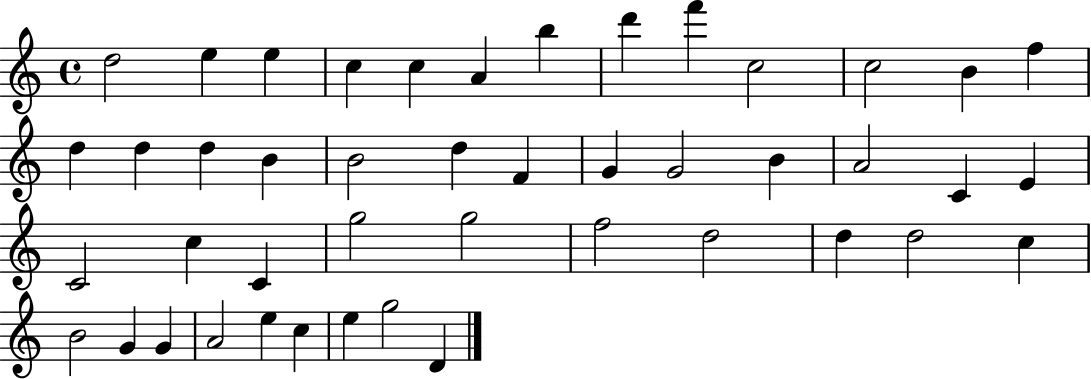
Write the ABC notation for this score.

X:1
T:
M:C
L:1/8
K:C
d4 e2 e2 | c2 c2 A2 b2 | d'2 f'2 c4 | c4 B2 f2 |
d2 d2 d2 B2 | B4 d2 F2 | G2 G4 B2 | A4 C2 E2 |
C4 c2 C2 | g4 g4 | f4 d4 | d2 d4 c2 |
B4 G2 G2 | A4 e2 c2 | e2 g4 D2 |]